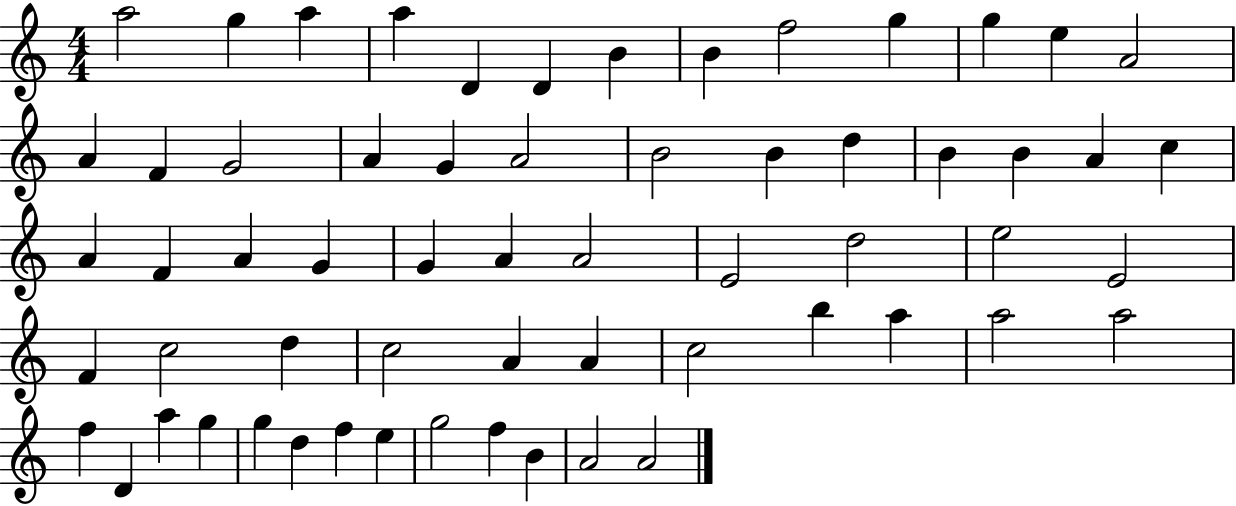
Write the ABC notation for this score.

X:1
T:
M:4/4
L:1/8
K:C
a4 g2 a2 | a2 D2 D2 B2 | B2 f4 g2 | g2 e2 A4 |
A2 F2 G4 | A2 G2 A4 | B4 B2 d2 | B2 B2 A2 c2 |
A2 F2 A2 G2 | G2 A2 A4 | E4 d4 | e4 E4 |
F2 c4 d2 | c4 A2 A2 | c4 b2 a2 | a4 a4 |
f2 D2 a2 g2 | g2 d2 f2 e2 | g4 f2 B2 | A4 A4 |]